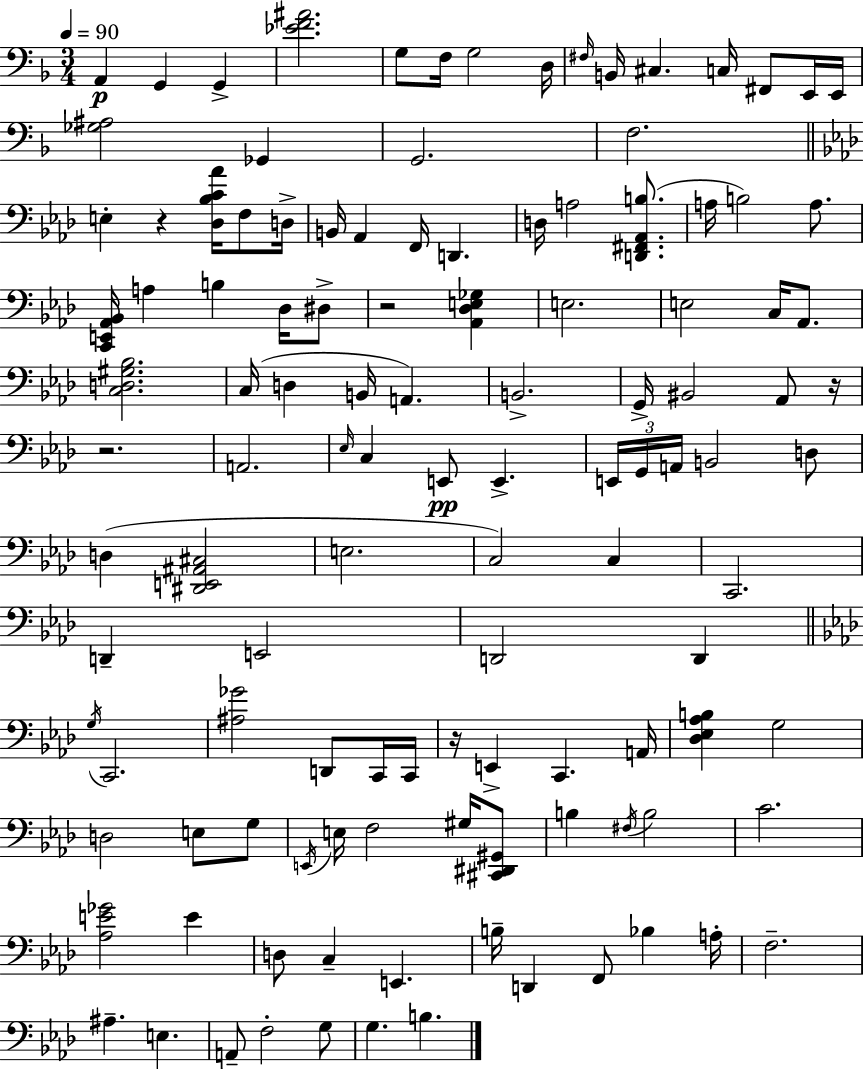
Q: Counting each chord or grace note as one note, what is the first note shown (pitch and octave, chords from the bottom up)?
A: A2